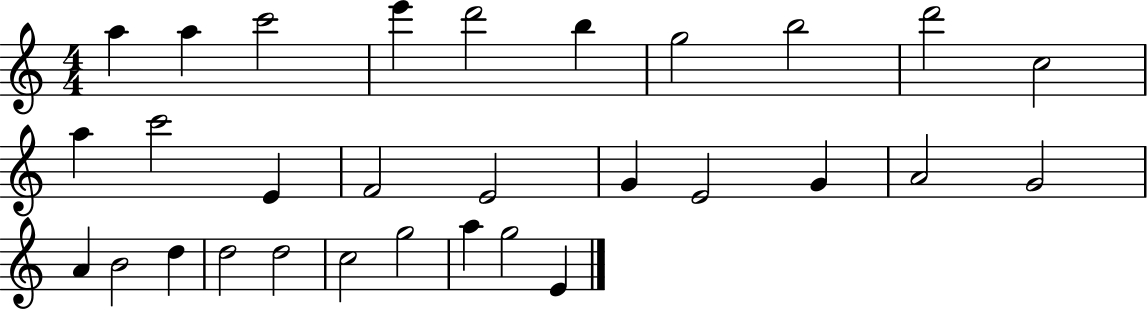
A5/q A5/q C6/h E6/q D6/h B5/q G5/h B5/h D6/h C5/h A5/q C6/h E4/q F4/h E4/h G4/q E4/h G4/q A4/h G4/h A4/q B4/h D5/q D5/h D5/h C5/h G5/h A5/q G5/h E4/q